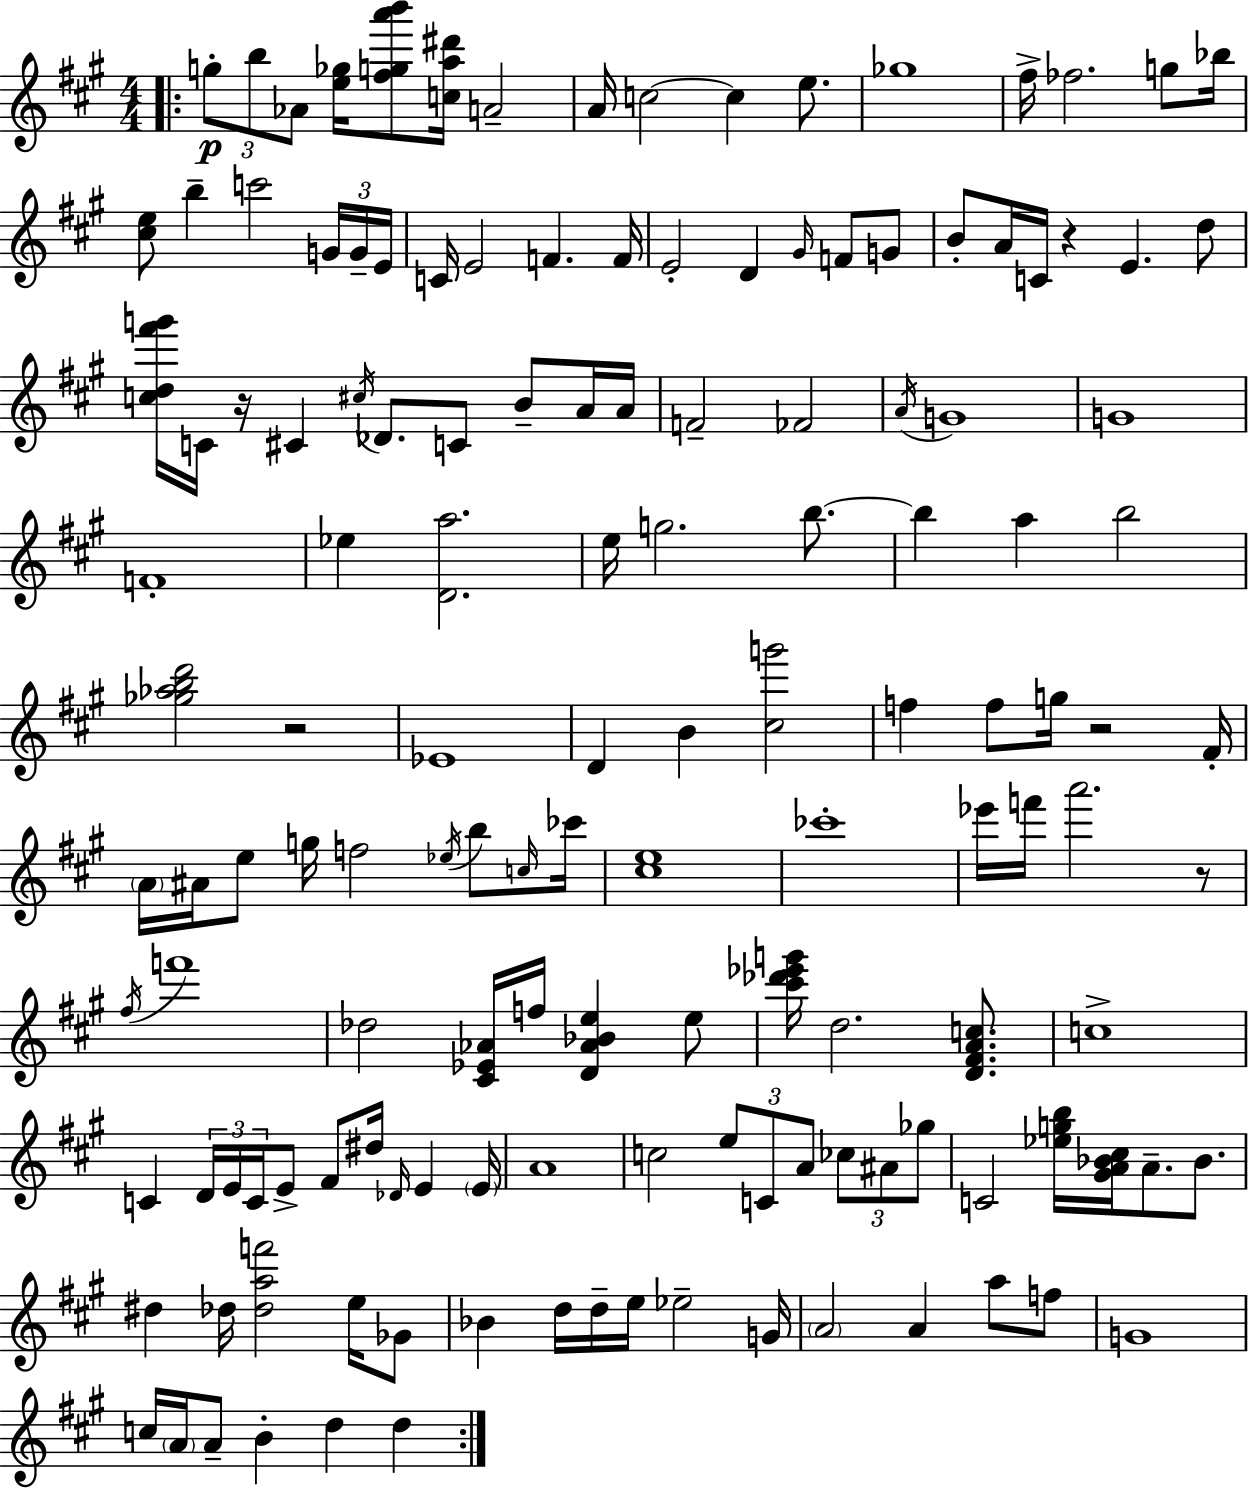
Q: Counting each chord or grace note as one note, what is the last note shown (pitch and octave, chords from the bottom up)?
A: D5